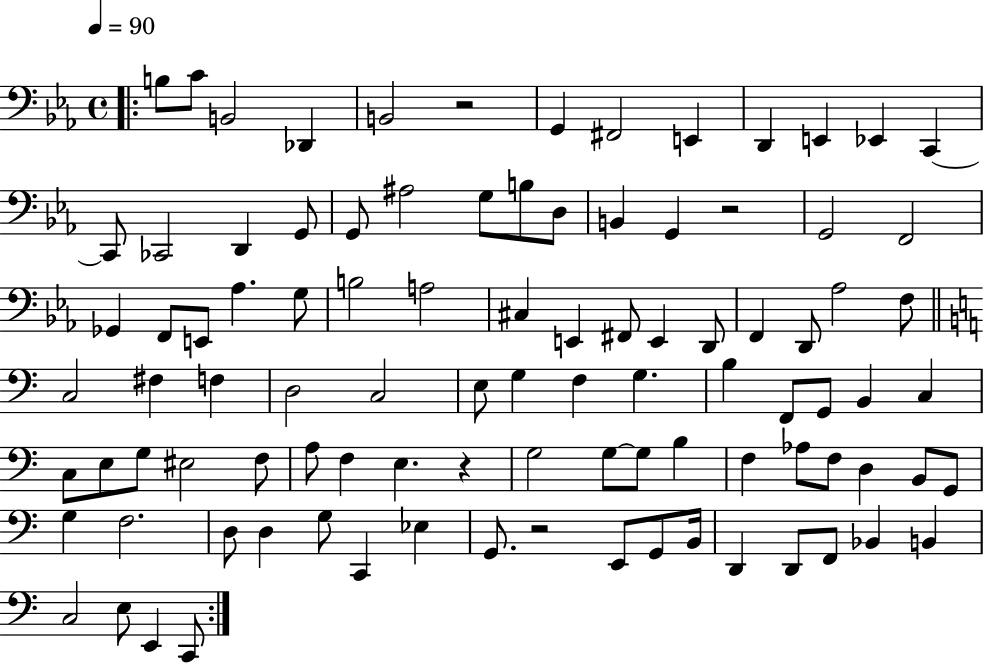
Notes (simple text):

B3/e C4/e B2/h Db2/q B2/h R/h G2/q F#2/h E2/q D2/q E2/q Eb2/q C2/q C2/e Cb2/h D2/q G2/e G2/e A#3/h G3/e B3/e D3/e B2/q G2/q R/h G2/h F2/h Gb2/q F2/e E2/e Ab3/q. G3/e B3/h A3/h C#3/q E2/q F#2/e E2/q D2/e F2/q D2/e Ab3/h F3/e C3/h F#3/q F3/q D3/h C3/h E3/e G3/q F3/q G3/q. B3/q F2/e G2/e B2/q C3/q C3/e E3/e G3/e E#3/h F3/e A3/e F3/q E3/q. R/q G3/h G3/e G3/e B3/q F3/q Ab3/e F3/e D3/q B2/e G2/e G3/q F3/h. D3/e D3/q G3/e C2/q Eb3/q G2/e. R/h E2/e G2/e B2/s D2/q D2/e F2/e Bb2/q B2/q C3/h E3/e E2/q C2/e